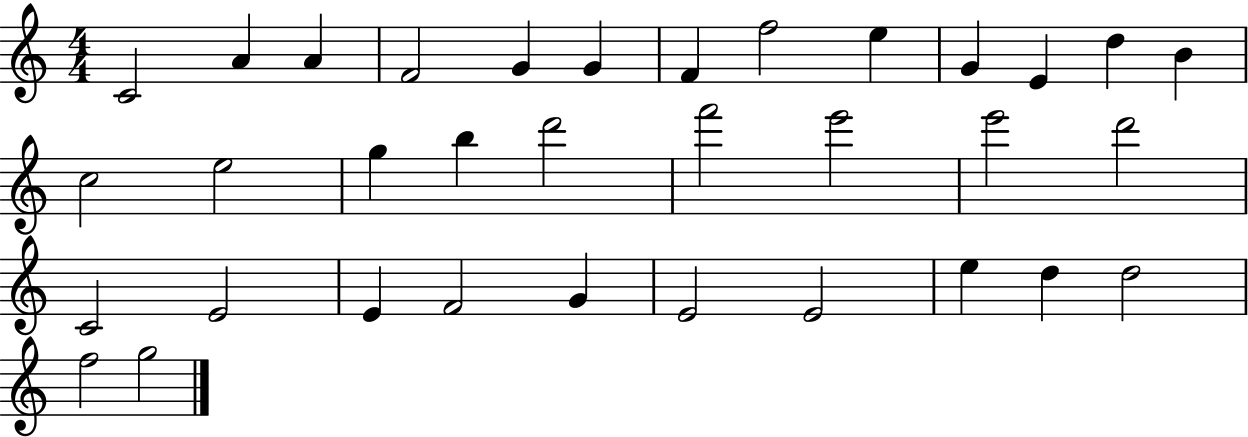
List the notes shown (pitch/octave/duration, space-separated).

C4/h A4/q A4/q F4/h G4/q G4/q F4/q F5/h E5/q G4/q E4/q D5/q B4/q C5/h E5/h G5/q B5/q D6/h F6/h E6/h E6/h D6/h C4/h E4/h E4/q F4/h G4/q E4/h E4/h E5/q D5/q D5/h F5/h G5/h